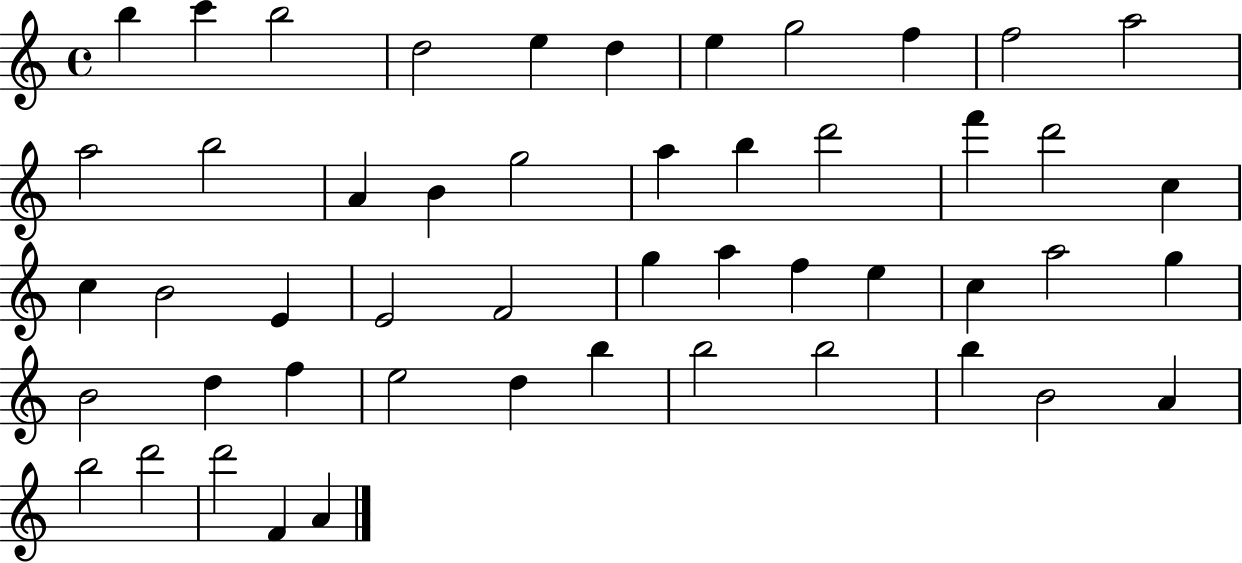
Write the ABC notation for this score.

X:1
T:
M:C
L:1/8
K:C
b2 c'2 b4 | d4 e2 d2 | e2 g4 f2 | f4 a4 |
a4 b4 | A2 B2 g4 | a2 b2 d'4 | f'2 d'4 c2 |
c2 B4 E2 | E4 F4 | g2 a2 f2 e2 | c2 a4 g2 |
B4 d2 f2 | e4 d2 b2 | b4 b4 | b2 B4 A2 |
b4 d'4 | d'4 F2 A2 |]